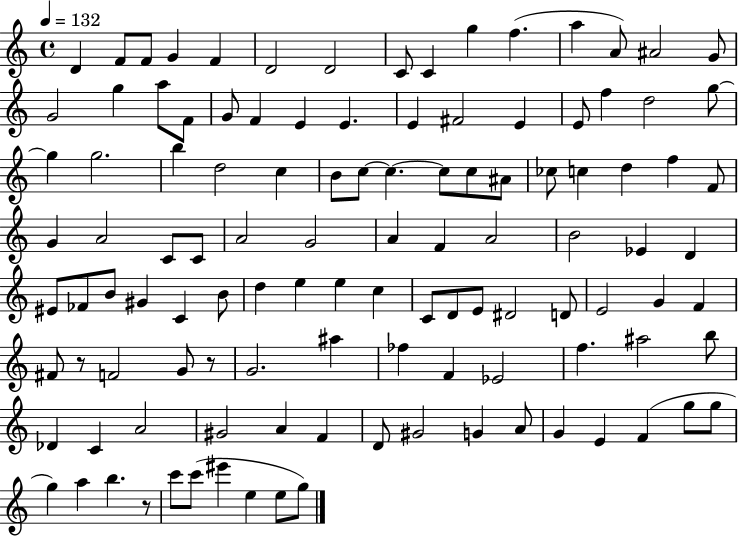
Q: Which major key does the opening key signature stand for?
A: C major